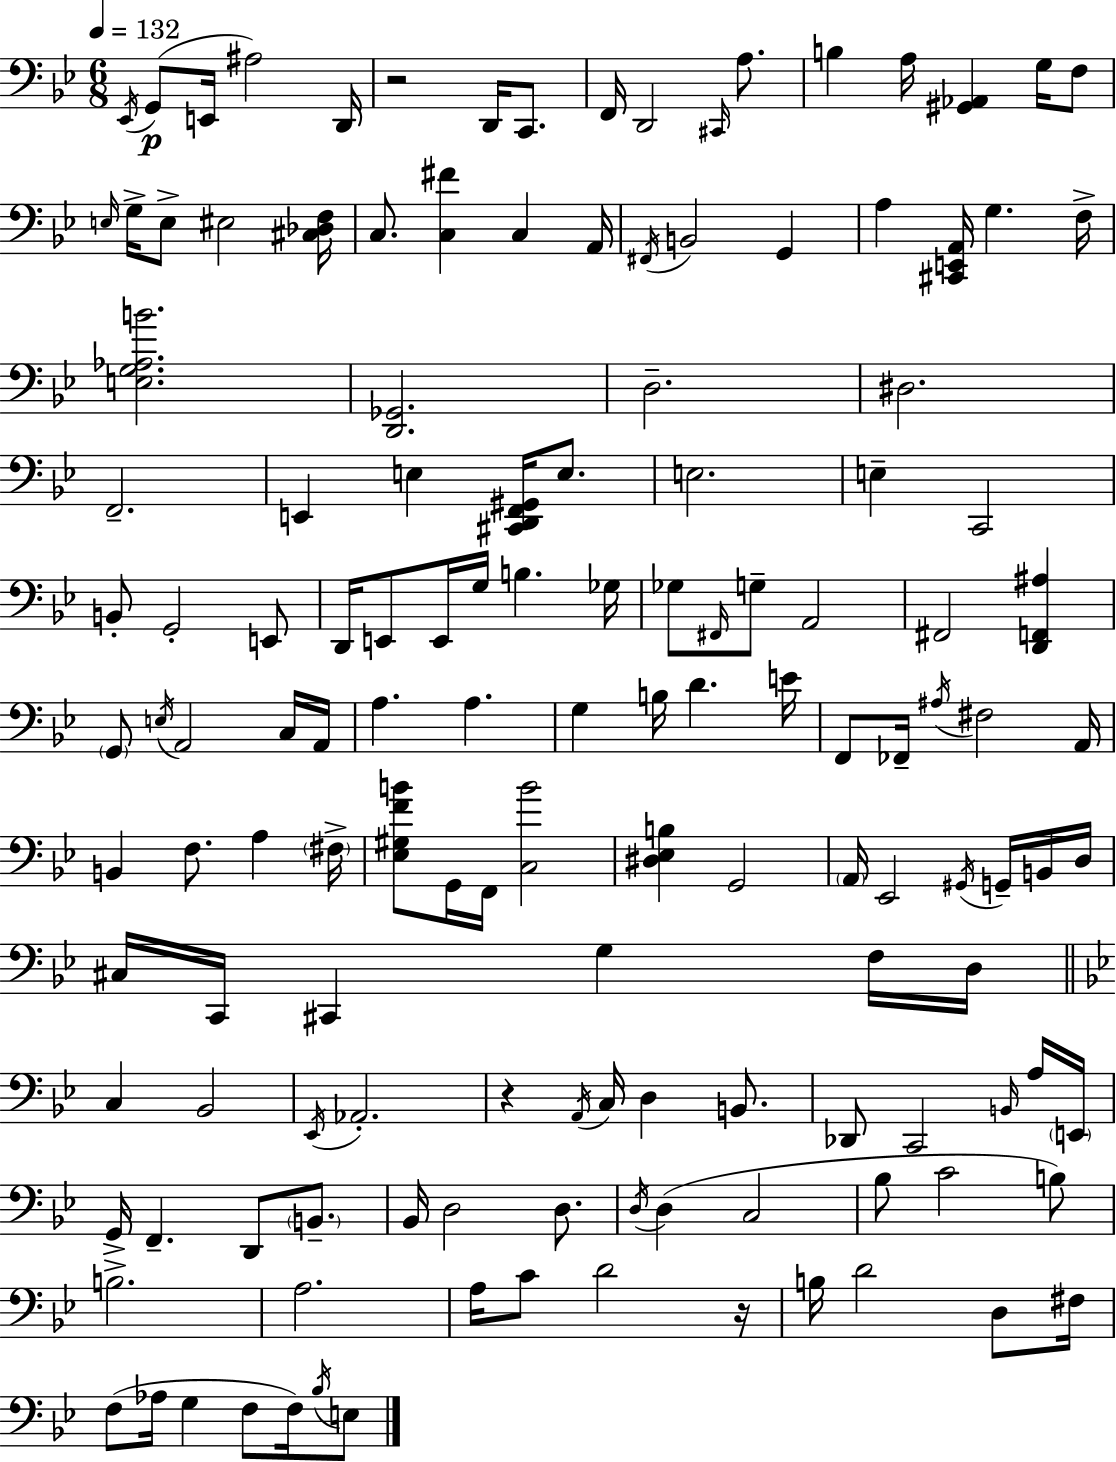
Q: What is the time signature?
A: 6/8